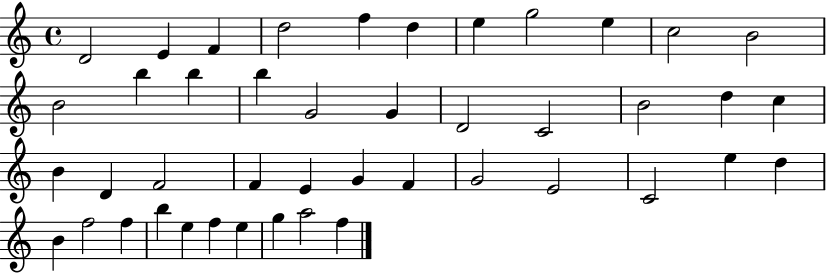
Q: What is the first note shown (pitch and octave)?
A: D4